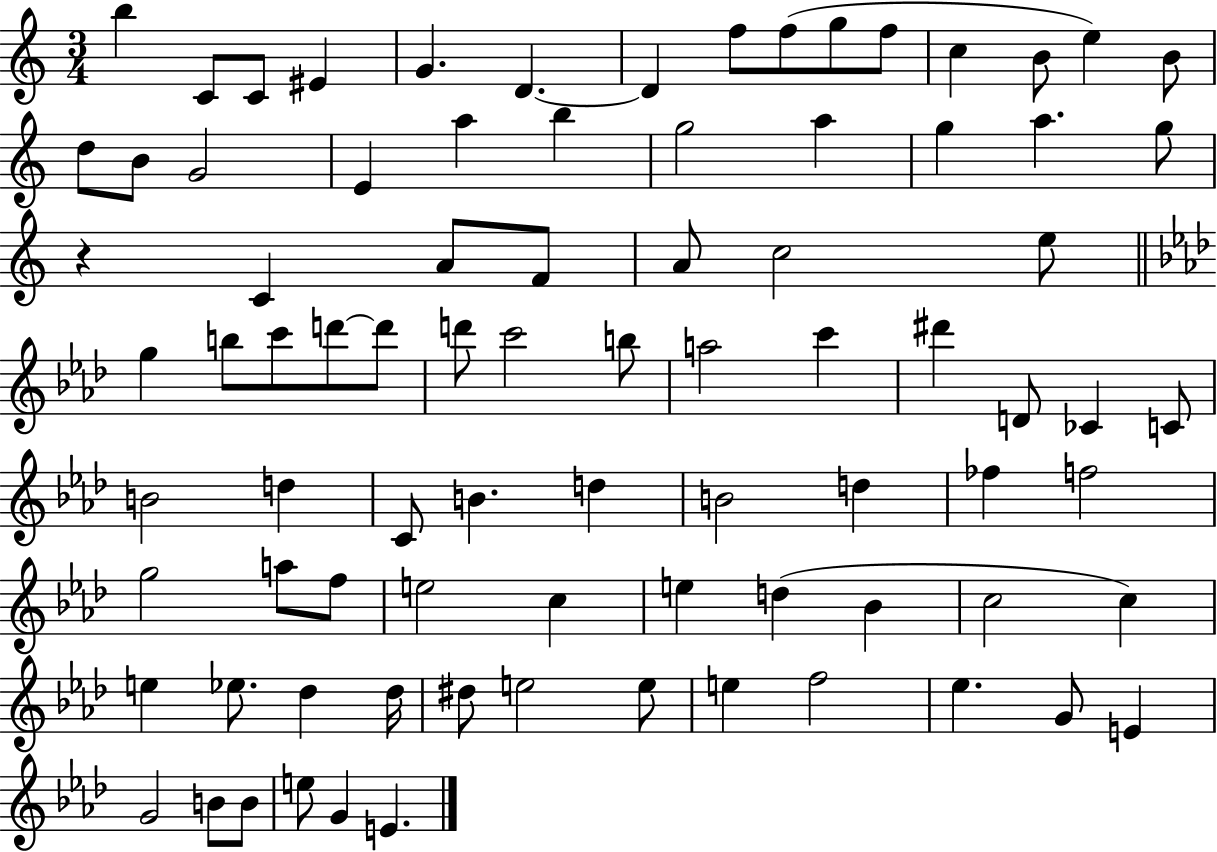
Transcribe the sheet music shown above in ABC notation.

X:1
T:
M:3/4
L:1/8
K:C
b2 C C ^E2 | G3 D3- | D2 f (f g f | c2 B e2) B |
d B G4 | E2 a2 b2 | g4 a2 | g2 a3 g |
z2 C2 A F | A c4 e ||
K:Ab
g2 =b c' =d'- =d' | =d' c'4 =b | =a4 c'2 | ^d'2 =D _C2 =C |
=B4 =d2 | C =B3 =d2 | =B4 =d2 | _f2 =f4 |
g4 =a f | =e4 c2 | =e2 (=d2 B2 | c4 c2) |
=e2 _e3/2 d2 d/2 | ^d =e4 =e | =e2 f4 | e3 G =E2 |
G4 =B =B | =e G2 =E3 |]